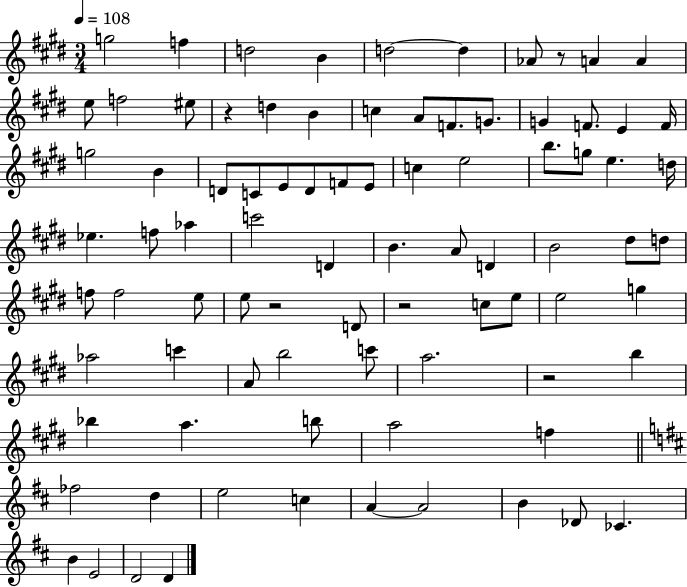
G5/h F5/q D5/h B4/q D5/h D5/q Ab4/e R/e A4/q A4/q E5/e F5/h E#5/e R/q D5/q B4/q C5/q A4/e F4/e. G4/e. G4/q F4/e. E4/q F4/s G5/h B4/q D4/e C4/e E4/e D4/e F4/e E4/e C5/q E5/h B5/e. G5/e E5/q. D5/s Eb5/q. F5/e Ab5/q C6/h D4/q B4/q. A4/e D4/q B4/h D#5/e D5/e F5/e F5/h E5/e E5/e R/h D4/e R/h C5/e E5/e E5/h G5/q Ab5/h C6/q A4/e B5/h C6/e A5/h. R/h B5/q Bb5/q A5/q. B5/e A5/h F5/q Fb5/h D5/q E5/h C5/q A4/q A4/h B4/q Db4/e Cb4/q. B4/q E4/h D4/h D4/q